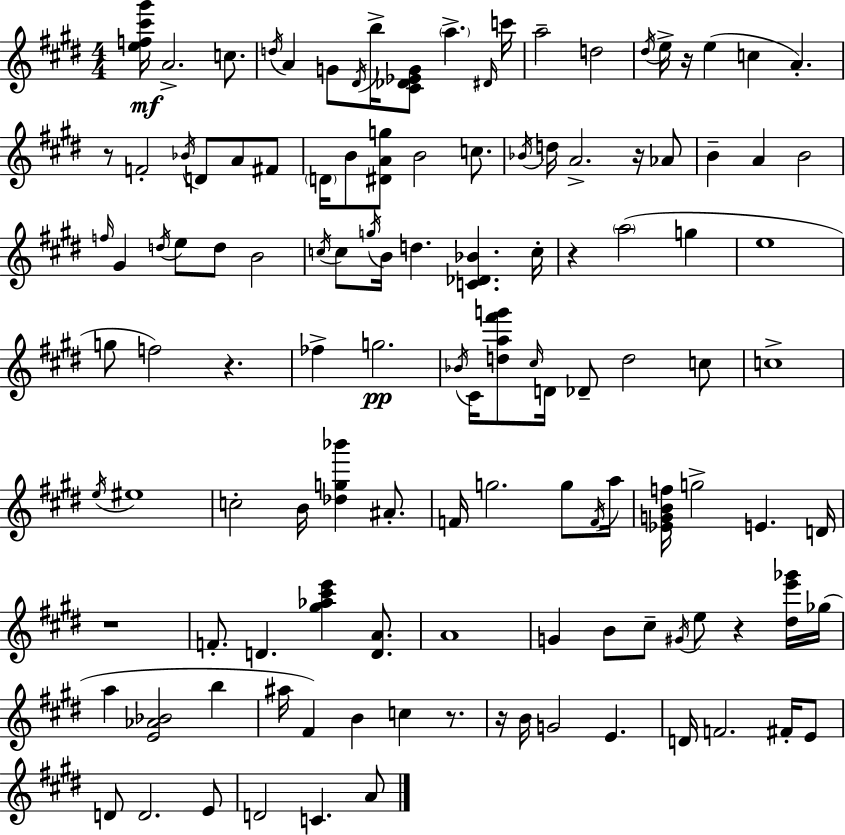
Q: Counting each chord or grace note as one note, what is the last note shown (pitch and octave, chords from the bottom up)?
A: A4